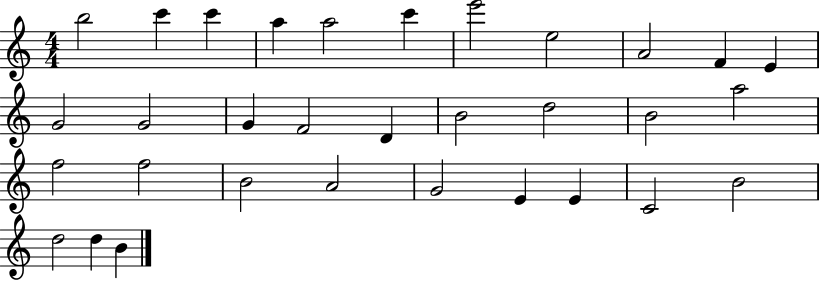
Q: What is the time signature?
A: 4/4